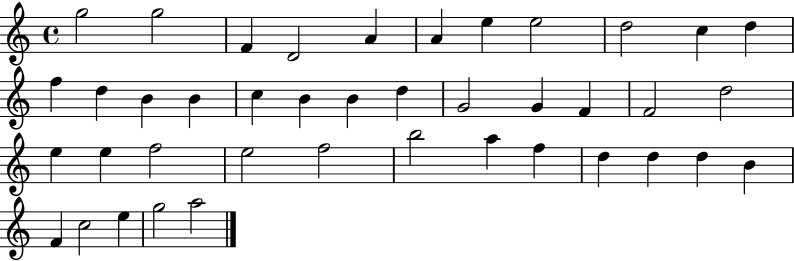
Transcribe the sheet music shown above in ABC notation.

X:1
T:
M:C
L:1/8
K:C
g4 g4 | F2 D4 A2 | A2 e2 e4 | d4 c2 d2 |
f2 d2 B2 B2 | c2 B2 B2 d2 | G4 G2 F2 | F4 d4 |
e2 e2 f4 | e4 f4 | b4 a2 f2 | d2 d2 d2 B2 |
F2 c4 e2 | g4 a4 |]